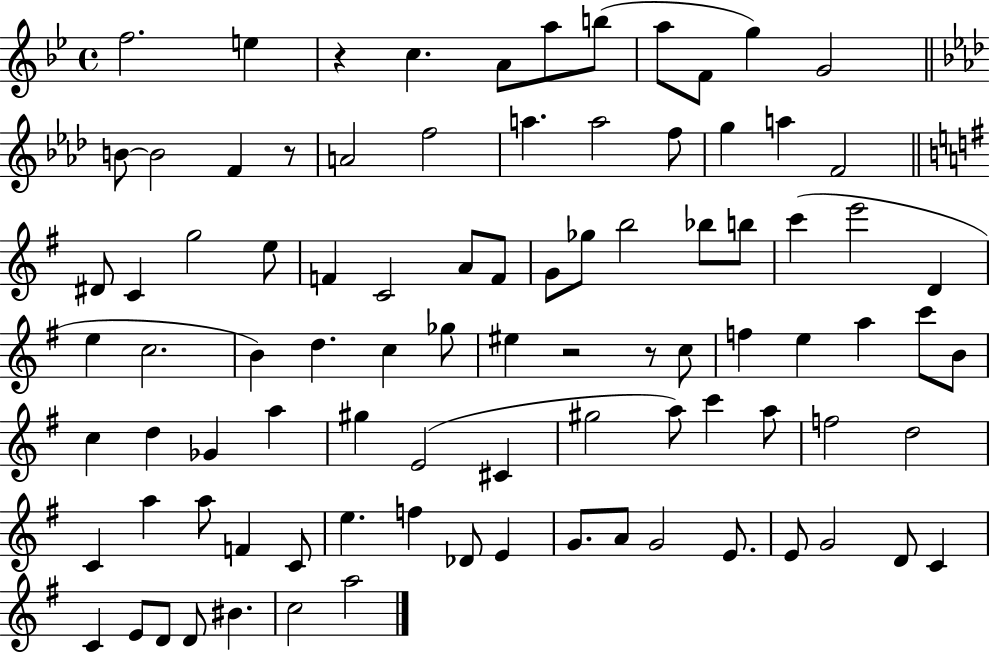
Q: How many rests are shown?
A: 4